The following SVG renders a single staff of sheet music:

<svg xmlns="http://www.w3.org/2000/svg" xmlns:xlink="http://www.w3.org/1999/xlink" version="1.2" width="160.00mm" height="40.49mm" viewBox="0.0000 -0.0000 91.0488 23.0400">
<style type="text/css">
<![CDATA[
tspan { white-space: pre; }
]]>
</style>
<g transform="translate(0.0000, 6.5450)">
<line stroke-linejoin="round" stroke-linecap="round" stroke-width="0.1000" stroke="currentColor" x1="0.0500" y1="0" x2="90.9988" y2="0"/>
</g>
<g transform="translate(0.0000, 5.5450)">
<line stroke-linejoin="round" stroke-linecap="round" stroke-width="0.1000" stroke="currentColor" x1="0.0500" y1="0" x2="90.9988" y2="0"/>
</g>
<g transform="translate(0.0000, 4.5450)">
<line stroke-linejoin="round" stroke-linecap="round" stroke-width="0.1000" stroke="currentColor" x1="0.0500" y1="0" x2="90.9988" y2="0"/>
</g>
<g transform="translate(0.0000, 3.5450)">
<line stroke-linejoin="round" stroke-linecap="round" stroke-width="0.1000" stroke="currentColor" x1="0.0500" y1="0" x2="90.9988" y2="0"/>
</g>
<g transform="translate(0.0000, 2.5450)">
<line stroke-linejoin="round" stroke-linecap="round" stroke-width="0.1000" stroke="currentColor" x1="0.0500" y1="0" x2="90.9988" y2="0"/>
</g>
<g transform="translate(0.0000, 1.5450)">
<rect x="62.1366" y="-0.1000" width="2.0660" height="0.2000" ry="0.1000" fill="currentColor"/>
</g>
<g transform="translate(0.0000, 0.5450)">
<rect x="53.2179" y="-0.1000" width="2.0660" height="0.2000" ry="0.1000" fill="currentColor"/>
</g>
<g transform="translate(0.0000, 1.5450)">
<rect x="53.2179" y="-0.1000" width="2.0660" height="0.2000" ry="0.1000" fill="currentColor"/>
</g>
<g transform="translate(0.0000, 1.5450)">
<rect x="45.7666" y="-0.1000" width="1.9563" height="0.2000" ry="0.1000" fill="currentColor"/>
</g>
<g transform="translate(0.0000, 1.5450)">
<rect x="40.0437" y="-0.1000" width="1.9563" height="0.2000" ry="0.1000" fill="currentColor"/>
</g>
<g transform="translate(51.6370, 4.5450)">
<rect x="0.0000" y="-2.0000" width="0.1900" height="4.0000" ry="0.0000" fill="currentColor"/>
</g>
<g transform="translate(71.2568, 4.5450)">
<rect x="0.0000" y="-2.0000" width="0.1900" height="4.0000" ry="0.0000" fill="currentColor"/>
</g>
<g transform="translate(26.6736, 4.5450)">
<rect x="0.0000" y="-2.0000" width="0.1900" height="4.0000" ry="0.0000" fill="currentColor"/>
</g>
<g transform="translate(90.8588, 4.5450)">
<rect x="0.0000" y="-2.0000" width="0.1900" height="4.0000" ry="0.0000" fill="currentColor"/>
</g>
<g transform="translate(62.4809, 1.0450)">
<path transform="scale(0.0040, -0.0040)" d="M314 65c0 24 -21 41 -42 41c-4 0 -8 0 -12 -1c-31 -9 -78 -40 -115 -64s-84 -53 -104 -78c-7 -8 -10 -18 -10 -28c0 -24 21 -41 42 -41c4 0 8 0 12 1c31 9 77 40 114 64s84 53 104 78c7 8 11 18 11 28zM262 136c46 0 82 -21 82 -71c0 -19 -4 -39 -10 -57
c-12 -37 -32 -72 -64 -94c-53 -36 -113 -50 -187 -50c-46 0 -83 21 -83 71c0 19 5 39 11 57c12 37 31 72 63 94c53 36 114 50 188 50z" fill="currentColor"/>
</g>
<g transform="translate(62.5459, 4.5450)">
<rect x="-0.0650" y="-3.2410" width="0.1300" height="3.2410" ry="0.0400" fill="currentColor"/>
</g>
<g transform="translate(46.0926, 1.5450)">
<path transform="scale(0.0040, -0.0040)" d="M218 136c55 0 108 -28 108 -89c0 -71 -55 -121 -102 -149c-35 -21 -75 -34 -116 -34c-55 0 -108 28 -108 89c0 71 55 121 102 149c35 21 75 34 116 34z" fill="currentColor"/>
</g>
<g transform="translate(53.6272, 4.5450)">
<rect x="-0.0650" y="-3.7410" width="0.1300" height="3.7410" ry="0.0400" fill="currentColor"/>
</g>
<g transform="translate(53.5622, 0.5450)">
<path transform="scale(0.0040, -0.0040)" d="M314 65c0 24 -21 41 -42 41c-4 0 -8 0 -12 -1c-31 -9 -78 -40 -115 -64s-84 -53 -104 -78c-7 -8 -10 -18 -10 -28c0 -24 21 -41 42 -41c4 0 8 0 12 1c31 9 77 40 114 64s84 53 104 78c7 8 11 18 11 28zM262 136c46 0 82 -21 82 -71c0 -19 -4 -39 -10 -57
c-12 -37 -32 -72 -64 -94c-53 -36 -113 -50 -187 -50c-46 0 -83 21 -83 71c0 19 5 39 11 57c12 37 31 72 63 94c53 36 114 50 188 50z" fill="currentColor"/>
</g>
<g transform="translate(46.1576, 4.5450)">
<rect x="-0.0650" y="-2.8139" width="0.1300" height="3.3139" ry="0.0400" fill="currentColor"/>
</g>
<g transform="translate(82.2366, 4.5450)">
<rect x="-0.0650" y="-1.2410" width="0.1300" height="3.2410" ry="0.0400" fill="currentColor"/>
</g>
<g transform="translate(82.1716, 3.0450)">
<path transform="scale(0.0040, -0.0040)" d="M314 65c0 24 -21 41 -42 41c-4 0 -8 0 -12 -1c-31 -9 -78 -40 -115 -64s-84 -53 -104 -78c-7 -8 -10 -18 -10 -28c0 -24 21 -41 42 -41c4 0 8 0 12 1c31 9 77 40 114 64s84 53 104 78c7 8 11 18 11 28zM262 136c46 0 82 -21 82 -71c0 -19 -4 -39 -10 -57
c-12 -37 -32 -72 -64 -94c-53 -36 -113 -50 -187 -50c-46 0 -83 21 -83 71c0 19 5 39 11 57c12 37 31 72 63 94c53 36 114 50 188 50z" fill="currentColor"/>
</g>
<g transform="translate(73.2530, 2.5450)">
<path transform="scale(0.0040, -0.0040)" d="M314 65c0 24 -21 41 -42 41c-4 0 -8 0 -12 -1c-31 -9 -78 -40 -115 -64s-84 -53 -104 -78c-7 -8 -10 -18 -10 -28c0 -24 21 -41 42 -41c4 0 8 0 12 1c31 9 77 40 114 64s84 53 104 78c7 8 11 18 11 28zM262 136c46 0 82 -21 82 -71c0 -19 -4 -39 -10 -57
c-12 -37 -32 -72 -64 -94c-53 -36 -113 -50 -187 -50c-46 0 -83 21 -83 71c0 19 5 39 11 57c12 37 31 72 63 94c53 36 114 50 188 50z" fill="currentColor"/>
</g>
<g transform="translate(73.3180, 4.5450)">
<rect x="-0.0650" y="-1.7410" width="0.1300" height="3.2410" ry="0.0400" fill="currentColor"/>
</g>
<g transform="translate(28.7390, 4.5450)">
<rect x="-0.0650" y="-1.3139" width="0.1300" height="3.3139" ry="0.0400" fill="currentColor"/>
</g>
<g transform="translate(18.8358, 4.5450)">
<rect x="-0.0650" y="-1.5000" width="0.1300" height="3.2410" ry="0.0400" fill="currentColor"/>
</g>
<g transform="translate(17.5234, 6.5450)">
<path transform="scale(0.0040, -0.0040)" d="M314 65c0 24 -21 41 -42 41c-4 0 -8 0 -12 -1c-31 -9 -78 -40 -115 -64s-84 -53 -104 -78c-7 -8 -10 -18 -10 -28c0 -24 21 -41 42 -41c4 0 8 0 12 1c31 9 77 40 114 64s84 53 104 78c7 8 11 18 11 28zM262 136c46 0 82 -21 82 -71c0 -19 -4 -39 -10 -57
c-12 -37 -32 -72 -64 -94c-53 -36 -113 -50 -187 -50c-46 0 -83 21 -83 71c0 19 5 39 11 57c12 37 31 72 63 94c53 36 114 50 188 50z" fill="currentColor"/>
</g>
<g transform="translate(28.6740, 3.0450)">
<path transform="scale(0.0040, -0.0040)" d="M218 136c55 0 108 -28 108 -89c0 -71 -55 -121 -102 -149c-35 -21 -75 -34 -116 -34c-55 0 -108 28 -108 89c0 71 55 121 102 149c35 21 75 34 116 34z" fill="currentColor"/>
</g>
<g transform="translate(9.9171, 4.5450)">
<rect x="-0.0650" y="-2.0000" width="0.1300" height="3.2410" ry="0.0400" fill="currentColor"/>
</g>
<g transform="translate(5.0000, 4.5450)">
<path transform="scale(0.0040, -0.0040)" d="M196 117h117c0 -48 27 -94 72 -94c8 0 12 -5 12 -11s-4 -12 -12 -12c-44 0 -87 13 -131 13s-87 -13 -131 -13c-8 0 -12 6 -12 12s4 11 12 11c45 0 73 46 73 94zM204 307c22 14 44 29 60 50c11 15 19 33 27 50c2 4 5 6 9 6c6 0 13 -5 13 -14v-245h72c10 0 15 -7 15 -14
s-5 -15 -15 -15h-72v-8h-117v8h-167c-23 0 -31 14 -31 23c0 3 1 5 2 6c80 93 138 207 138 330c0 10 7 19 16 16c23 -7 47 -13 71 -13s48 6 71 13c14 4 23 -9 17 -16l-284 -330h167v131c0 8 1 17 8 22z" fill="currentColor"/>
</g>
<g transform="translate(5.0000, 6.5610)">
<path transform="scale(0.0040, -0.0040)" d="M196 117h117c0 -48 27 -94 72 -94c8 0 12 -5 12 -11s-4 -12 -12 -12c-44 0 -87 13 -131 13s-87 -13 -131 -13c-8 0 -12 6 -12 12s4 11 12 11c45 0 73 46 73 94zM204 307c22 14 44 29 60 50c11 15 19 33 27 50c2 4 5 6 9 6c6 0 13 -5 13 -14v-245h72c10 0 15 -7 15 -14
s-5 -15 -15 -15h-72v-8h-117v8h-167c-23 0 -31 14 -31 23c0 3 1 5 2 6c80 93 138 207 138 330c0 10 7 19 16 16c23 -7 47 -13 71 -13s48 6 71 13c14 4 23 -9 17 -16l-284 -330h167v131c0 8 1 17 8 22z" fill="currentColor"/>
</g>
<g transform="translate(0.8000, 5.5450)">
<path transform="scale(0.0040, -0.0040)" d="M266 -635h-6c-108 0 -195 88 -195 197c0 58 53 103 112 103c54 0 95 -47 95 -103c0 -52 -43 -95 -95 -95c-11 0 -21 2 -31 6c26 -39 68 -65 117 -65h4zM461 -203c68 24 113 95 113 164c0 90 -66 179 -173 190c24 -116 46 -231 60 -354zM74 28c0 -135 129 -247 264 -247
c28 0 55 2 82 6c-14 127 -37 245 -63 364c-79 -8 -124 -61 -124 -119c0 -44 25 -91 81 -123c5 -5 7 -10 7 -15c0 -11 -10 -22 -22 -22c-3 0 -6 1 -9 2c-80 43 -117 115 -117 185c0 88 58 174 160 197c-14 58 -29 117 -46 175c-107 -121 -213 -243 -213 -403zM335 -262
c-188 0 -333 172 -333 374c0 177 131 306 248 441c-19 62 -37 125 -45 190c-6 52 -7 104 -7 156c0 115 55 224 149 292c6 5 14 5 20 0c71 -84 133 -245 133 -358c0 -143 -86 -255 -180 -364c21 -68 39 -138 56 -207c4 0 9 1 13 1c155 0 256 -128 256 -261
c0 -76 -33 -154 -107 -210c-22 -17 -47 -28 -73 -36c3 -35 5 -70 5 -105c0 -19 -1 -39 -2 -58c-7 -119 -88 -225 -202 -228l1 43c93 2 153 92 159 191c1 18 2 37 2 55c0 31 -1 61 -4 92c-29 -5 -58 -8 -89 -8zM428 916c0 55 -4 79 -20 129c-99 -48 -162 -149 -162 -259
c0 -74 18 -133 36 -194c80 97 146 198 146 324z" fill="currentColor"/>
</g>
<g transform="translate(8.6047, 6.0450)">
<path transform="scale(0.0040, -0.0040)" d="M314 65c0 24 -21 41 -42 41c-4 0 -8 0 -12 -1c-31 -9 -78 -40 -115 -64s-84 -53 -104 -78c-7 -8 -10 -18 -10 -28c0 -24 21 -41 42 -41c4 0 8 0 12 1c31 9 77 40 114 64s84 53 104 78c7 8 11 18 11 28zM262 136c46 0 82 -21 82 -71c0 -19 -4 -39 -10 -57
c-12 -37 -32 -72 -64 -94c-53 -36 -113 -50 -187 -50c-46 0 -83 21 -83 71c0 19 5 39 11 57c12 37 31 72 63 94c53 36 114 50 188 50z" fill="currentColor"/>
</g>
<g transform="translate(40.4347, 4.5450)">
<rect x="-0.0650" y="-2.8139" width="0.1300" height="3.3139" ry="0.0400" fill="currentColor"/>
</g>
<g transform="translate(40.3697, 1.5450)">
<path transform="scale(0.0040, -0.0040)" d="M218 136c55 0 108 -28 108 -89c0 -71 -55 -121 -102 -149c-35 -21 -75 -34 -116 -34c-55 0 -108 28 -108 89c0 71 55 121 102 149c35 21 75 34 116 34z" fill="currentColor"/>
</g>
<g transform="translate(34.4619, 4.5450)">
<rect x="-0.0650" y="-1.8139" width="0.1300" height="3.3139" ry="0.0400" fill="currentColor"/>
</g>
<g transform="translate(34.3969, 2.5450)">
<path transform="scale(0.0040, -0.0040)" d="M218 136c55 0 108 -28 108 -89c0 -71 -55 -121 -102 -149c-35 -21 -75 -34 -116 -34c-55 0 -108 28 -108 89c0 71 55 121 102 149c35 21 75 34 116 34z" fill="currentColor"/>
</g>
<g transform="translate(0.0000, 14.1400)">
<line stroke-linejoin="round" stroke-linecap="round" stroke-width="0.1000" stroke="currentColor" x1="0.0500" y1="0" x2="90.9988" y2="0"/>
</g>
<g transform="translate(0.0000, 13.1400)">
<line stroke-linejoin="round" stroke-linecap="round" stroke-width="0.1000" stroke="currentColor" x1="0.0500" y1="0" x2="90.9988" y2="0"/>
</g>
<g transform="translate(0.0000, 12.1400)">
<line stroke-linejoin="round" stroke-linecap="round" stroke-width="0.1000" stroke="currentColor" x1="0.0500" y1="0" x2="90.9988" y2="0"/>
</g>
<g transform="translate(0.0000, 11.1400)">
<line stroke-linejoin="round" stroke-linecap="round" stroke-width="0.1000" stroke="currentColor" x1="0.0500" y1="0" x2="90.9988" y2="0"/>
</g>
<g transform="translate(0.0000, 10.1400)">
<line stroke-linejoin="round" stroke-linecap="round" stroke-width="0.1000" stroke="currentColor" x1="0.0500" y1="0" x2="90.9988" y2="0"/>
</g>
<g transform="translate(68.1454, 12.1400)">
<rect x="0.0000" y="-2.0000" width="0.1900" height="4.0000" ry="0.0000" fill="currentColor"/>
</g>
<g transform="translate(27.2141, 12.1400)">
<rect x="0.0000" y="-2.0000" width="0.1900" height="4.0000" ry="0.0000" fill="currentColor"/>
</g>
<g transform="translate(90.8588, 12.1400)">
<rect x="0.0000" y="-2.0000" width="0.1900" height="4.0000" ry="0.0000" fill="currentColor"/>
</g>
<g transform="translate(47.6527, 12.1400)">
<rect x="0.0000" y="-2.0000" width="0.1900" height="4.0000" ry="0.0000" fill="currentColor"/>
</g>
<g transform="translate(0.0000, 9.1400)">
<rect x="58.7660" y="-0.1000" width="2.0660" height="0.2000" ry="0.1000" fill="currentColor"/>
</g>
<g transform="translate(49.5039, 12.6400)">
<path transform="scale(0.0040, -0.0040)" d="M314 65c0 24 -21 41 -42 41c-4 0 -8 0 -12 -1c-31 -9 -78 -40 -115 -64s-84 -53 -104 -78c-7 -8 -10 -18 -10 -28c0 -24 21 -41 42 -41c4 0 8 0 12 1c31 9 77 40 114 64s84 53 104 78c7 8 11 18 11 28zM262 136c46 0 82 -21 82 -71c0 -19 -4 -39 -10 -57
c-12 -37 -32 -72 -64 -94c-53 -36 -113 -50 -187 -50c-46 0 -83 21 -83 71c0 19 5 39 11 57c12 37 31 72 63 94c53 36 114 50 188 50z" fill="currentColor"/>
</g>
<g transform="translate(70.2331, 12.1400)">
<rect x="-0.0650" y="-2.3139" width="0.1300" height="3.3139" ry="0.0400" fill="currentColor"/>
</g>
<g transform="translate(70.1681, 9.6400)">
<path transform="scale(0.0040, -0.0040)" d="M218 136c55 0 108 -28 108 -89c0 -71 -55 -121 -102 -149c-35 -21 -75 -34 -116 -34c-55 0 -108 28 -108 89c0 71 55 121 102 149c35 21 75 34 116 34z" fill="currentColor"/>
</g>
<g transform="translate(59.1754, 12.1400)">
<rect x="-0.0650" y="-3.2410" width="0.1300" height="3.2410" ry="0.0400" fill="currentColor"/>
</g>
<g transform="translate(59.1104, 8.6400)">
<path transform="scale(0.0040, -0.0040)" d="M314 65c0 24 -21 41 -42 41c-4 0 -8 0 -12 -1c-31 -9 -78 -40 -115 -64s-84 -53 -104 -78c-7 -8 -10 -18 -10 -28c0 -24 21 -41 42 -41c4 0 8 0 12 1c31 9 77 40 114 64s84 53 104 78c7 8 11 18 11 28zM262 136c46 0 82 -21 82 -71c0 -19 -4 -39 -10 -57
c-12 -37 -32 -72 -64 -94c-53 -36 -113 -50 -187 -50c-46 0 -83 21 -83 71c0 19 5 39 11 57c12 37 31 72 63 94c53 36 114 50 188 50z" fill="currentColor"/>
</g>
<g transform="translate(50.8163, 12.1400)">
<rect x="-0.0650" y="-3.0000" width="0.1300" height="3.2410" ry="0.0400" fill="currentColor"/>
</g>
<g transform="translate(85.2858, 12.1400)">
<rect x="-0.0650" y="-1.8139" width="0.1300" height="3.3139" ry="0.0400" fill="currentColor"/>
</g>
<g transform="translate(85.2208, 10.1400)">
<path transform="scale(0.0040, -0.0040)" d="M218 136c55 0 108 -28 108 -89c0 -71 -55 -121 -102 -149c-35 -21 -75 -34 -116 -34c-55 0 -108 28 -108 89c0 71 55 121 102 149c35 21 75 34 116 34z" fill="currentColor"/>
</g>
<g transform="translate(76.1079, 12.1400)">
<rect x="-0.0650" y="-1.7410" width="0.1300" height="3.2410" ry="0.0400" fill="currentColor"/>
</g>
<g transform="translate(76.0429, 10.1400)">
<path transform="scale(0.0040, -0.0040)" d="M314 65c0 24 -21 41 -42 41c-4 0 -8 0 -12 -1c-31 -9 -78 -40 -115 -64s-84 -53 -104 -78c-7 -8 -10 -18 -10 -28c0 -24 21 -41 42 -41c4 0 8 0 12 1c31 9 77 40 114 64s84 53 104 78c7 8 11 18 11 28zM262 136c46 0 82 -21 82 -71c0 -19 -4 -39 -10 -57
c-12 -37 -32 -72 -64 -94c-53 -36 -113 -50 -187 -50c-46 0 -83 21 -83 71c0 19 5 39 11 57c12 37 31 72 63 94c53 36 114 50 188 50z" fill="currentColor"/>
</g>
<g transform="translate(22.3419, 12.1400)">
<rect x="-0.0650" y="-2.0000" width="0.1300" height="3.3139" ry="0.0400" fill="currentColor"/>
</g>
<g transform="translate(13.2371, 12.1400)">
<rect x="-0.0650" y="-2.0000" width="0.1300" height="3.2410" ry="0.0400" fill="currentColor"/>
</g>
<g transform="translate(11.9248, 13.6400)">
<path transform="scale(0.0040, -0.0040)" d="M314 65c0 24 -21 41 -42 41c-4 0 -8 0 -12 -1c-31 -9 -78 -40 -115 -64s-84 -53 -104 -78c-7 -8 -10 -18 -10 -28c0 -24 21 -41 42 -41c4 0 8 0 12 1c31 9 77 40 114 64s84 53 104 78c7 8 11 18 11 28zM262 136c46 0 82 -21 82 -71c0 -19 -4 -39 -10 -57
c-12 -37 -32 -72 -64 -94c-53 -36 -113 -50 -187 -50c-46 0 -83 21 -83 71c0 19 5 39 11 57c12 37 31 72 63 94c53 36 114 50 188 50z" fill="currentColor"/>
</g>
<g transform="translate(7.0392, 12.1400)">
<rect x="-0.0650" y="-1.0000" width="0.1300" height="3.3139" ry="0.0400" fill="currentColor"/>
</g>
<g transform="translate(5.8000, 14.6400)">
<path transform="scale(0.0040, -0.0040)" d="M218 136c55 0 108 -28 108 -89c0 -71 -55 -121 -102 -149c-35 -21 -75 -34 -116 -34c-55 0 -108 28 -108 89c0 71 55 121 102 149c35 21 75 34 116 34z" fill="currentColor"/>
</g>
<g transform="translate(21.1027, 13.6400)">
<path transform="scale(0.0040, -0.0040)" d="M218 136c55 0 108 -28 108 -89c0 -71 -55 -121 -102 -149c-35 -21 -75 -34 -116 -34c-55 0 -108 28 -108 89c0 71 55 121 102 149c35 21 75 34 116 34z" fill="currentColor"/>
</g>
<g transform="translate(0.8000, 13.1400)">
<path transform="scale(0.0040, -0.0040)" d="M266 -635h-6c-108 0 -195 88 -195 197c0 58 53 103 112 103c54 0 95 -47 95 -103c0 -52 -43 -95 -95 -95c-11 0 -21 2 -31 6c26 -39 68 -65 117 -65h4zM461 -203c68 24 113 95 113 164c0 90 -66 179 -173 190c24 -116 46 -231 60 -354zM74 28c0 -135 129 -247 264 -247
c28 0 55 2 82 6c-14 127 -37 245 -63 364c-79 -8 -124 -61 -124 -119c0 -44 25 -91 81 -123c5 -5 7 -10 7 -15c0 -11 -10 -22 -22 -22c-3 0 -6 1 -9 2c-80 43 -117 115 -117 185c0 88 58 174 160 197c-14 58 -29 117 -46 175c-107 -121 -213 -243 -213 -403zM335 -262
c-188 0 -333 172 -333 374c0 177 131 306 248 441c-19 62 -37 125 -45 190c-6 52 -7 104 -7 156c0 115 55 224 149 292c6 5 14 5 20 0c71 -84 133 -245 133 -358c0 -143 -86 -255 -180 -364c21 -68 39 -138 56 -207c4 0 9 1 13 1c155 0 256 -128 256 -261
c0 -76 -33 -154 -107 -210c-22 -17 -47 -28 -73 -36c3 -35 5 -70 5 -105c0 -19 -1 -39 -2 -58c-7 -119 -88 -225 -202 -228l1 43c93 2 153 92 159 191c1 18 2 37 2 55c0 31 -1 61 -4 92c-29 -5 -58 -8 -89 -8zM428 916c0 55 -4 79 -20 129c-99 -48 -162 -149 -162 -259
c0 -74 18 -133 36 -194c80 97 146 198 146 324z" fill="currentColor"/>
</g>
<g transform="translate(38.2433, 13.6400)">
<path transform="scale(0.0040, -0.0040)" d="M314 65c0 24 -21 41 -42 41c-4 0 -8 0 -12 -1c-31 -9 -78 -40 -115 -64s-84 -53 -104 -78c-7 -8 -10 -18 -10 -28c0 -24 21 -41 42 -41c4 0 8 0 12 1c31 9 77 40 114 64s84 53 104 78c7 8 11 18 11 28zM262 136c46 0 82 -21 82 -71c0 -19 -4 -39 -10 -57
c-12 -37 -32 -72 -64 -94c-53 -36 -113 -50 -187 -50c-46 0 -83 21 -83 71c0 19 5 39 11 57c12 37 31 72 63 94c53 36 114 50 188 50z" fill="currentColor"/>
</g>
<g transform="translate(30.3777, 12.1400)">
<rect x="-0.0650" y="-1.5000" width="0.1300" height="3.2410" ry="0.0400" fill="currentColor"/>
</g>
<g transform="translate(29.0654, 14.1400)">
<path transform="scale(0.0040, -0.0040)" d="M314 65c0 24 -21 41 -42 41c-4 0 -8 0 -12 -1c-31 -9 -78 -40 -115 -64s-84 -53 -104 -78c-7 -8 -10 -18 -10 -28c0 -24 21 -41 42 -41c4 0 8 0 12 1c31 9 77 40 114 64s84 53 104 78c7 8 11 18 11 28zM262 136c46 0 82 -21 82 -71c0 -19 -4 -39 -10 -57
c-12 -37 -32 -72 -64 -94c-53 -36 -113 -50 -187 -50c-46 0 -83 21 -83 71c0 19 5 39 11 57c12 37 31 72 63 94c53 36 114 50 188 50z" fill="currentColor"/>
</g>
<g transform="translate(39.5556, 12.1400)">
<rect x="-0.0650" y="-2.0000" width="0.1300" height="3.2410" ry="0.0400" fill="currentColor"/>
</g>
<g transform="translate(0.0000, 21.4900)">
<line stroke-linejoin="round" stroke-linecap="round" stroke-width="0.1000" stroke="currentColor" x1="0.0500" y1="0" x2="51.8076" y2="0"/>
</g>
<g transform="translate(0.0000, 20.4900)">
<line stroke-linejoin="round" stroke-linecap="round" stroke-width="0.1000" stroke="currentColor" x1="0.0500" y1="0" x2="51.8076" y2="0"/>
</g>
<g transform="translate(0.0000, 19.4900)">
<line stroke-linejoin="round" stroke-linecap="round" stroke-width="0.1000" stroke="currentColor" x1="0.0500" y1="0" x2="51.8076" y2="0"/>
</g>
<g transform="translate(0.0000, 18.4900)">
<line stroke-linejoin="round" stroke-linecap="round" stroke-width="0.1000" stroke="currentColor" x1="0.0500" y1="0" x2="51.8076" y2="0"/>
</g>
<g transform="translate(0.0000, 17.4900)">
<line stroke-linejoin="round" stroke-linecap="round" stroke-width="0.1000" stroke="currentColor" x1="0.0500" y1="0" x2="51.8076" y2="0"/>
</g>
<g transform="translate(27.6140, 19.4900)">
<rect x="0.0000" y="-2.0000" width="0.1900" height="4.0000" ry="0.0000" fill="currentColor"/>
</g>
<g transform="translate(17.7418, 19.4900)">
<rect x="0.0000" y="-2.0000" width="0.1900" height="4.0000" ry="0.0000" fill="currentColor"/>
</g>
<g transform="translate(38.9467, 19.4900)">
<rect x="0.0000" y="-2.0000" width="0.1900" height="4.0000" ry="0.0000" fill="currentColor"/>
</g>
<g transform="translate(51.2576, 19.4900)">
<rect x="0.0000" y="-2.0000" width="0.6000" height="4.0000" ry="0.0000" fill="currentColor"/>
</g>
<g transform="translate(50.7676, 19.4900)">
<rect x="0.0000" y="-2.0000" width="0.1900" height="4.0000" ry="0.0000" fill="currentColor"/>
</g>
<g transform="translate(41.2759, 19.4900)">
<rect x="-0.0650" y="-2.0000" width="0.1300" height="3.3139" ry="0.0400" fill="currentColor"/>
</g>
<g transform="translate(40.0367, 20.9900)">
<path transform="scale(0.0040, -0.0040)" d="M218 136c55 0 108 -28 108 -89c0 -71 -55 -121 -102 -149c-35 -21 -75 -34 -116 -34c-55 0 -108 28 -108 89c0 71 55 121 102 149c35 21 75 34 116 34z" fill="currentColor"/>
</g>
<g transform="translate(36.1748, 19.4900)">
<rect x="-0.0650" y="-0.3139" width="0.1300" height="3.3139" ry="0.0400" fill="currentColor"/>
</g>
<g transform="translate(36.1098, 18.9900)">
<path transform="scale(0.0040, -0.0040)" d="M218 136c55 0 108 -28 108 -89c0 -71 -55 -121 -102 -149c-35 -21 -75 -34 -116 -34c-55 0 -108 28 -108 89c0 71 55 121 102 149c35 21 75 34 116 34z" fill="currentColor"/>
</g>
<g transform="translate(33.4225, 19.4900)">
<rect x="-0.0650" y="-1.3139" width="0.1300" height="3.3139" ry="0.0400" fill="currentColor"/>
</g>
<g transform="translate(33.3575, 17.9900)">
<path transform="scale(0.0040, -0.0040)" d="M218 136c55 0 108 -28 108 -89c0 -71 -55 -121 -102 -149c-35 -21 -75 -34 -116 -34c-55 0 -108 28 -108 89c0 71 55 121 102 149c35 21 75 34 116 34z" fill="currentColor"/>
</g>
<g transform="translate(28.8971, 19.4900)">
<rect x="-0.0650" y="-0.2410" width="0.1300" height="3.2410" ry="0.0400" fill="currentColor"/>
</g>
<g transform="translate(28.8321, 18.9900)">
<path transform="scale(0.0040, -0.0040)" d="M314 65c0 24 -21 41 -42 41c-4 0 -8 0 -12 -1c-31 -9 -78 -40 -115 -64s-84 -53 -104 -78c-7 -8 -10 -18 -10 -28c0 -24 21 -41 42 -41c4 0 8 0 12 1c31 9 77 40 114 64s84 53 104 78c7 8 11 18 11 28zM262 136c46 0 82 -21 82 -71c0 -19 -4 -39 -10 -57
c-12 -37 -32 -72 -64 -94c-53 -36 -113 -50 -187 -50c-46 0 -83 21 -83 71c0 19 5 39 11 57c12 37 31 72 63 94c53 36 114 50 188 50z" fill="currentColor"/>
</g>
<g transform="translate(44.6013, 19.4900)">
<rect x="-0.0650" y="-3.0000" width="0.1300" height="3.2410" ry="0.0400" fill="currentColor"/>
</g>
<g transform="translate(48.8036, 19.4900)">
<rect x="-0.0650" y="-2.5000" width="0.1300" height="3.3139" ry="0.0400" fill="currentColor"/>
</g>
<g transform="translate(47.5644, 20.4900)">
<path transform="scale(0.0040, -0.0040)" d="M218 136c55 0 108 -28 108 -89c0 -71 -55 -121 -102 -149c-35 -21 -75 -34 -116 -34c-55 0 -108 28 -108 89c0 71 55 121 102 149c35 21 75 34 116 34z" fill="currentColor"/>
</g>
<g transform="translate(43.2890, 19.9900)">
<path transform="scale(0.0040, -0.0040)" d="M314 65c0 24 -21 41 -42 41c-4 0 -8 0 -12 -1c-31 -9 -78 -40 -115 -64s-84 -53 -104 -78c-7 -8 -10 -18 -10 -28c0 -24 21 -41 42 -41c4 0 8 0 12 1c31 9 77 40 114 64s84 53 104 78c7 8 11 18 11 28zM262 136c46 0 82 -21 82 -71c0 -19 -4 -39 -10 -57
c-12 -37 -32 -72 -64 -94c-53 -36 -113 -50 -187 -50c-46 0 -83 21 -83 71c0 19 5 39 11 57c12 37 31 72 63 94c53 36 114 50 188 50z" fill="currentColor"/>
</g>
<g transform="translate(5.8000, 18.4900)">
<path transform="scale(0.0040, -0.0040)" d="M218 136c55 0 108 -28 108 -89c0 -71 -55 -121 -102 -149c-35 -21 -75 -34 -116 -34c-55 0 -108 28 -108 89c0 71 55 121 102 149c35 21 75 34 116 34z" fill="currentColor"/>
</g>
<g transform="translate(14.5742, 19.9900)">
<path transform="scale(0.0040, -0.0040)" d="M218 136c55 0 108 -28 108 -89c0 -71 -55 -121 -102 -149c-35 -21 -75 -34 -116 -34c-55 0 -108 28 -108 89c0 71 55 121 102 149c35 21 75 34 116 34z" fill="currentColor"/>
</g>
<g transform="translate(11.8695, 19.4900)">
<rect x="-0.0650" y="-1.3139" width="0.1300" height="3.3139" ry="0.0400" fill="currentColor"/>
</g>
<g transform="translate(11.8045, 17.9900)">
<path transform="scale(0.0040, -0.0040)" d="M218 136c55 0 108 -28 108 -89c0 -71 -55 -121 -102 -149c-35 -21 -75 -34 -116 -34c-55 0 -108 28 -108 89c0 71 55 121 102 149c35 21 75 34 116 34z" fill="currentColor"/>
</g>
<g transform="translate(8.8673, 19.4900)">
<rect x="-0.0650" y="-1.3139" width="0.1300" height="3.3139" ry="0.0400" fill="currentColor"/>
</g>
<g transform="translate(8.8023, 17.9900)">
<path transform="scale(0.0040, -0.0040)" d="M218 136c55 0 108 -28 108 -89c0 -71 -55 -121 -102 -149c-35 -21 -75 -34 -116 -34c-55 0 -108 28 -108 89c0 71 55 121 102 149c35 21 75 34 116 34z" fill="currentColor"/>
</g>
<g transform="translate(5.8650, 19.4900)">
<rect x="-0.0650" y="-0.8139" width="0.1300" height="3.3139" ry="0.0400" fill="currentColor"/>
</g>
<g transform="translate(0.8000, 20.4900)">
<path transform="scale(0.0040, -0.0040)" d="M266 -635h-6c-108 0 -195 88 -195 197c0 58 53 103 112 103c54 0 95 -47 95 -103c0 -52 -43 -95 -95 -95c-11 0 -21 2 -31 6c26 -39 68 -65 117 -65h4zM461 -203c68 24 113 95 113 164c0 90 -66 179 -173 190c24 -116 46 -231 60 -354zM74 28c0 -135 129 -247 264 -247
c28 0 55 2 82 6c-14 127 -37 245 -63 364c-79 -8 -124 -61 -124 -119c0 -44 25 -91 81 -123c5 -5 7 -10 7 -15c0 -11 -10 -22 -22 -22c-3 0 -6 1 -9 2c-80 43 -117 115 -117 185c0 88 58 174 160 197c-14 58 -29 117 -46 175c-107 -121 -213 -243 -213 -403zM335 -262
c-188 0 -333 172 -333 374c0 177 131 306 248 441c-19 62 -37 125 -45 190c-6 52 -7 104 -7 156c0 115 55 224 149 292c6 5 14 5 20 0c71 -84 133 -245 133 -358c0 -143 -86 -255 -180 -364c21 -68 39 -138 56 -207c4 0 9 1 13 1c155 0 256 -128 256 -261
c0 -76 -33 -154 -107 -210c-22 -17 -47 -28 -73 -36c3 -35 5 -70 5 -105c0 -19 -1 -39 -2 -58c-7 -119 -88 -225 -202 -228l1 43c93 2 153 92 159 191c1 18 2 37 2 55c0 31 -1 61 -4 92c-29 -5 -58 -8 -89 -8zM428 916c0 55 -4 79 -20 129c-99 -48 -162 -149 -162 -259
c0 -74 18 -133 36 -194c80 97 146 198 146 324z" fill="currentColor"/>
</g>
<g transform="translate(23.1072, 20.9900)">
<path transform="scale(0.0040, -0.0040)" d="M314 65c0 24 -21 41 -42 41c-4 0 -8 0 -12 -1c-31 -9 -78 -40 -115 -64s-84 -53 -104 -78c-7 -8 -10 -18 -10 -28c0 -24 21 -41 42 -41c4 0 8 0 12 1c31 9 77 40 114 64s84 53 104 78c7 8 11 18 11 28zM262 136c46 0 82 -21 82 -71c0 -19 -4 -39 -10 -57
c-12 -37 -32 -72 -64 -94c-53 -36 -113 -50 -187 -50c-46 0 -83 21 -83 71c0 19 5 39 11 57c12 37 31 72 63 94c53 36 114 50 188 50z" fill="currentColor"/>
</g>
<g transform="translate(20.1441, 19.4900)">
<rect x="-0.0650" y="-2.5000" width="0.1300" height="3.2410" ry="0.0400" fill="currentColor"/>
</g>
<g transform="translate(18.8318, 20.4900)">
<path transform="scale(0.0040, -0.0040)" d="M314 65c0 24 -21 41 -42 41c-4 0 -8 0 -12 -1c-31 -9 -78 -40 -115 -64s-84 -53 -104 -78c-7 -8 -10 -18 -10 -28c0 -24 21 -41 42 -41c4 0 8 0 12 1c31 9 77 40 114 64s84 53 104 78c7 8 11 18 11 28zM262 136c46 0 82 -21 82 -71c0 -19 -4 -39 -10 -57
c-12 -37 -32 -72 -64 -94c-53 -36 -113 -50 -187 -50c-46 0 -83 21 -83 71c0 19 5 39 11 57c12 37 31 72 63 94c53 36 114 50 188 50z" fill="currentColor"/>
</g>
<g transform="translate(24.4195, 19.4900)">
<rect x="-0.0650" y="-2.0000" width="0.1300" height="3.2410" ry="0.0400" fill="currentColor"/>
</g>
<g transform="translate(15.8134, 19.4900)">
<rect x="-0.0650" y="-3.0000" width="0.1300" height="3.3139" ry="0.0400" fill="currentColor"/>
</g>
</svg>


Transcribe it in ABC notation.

X:1
T:
M:4/4
L:1/8
K:C
F4 E4 | e2 f2 a2 a2 | c'4 b4 | f4 e4 |
D2 F4 F2 | E4 F4 | A4 b4 | g2 f4 f2 |
d2 e2 e2 A2 | G4 F4 | c4 e2 c2 | F2 A4 G2 |]